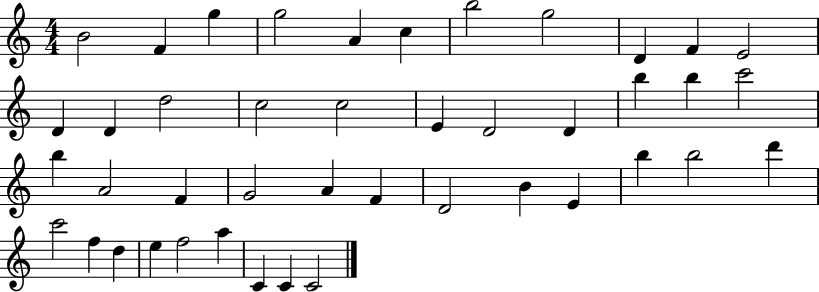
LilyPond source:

{
  \clef treble
  \numericTimeSignature
  \time 4/4
  \key c \major
  b'2 f'4 g''4 | g''2 a'4 c''4 | b''2 g''2 | d'4 f'4 e'2 | \break d'4 d'4 d''2 | c''2 c''2 | e'4 d'2 d'4 | b''4 b''4 c'''2 | \break b''4 a'2 f'4 | g'2 a'4 f'4 | d'2 b'4 e'4 | b''4 b''2 d'''4 | \break c'''2 f''4 d''4 | e''4 f''2 a''4 | c'4 c'4 c'2 | \bar "|."
}